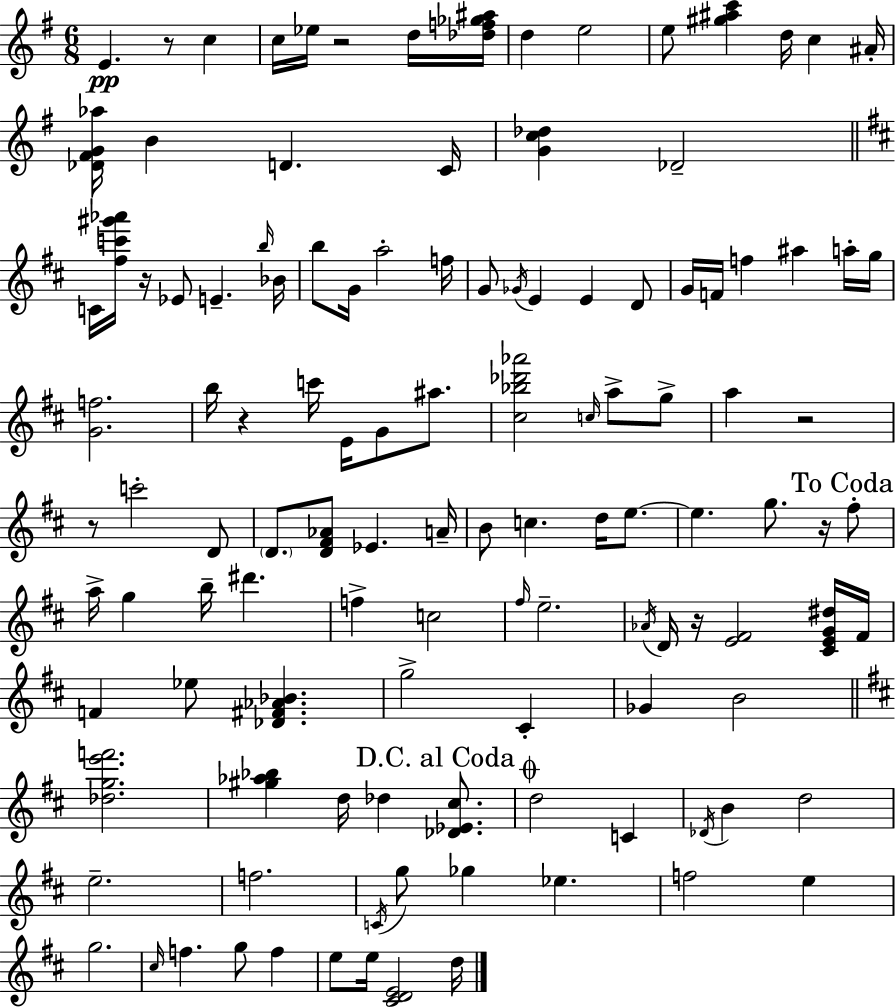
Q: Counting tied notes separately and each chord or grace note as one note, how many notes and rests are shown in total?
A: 119